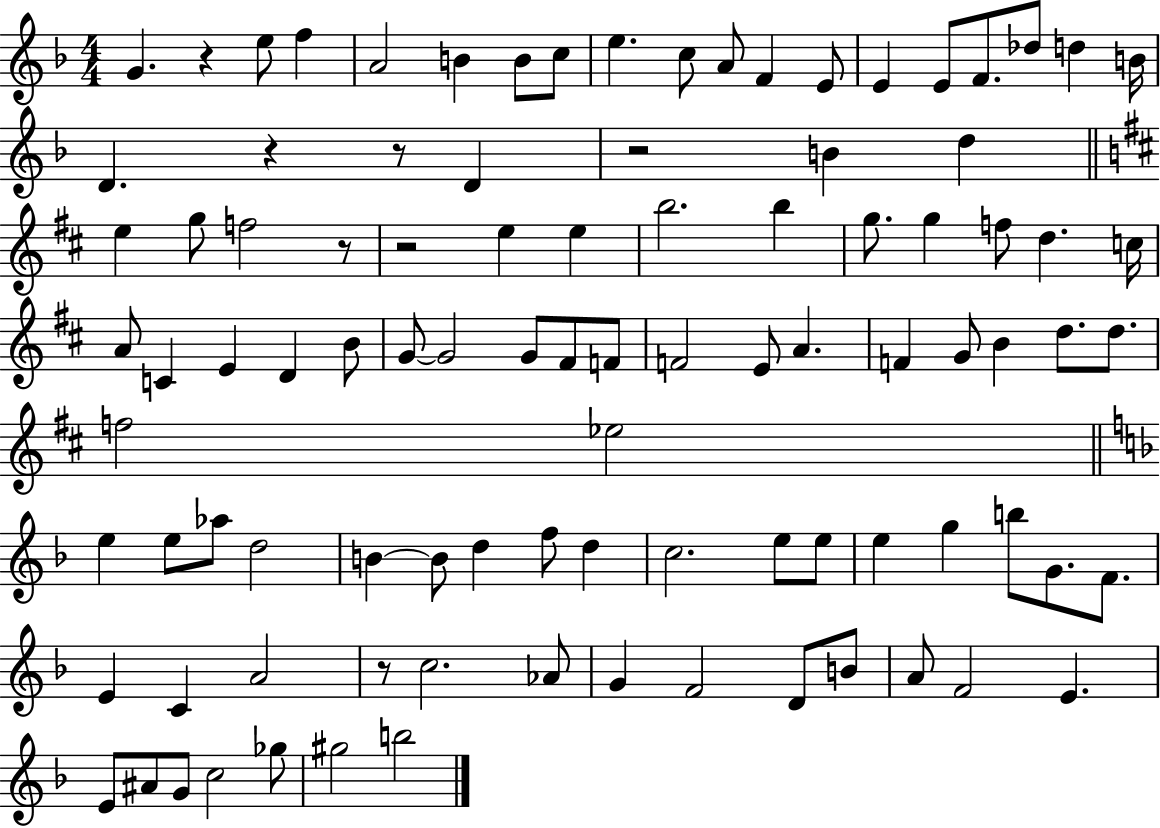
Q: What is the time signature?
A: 4/4